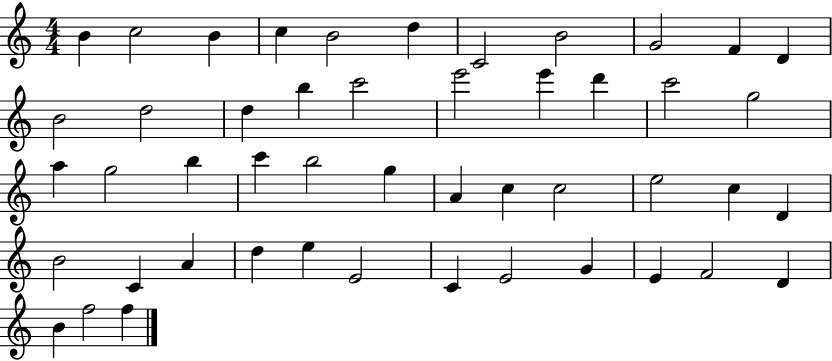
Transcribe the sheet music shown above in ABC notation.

X:1
T:
M:4/4
L:1/8
K:C
B2 c4 B2 | c2 B4 d2 | C4 B4 | G4 F2 D2 |
B4 d4 | d2 b2 c'4 | e'4 e'2 d'2 | c'4 g4 |
a2 g4 b2 | c'2 b4 g2 | A2 c2 c4 | e4 c2 D2 |
B4 C2 A2 | d2 e2 E4 | C2 E4 G2 | E2 F4 D2 |
B2 f4 f2 |]